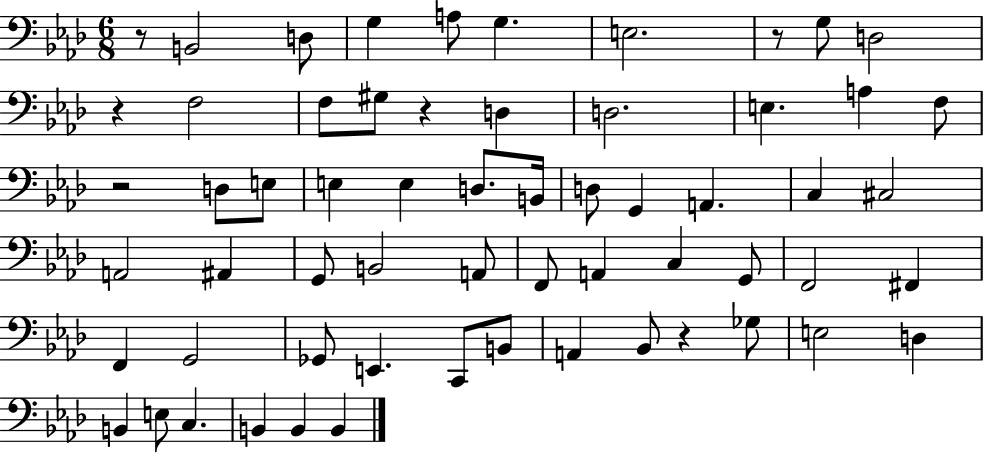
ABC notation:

X:1
T:
M:6/8
L:1/8
K:Ab clef=bass
z =B,,4 =D, | G,2 =A, G,3 | =E,6 | z G, =D,4 |
z2 F,4 | F, ^G, z2 =D,2 | =D,6 | =E,3 =A,2 F, |
z4 =D, =E, | =E,2 =E,2 =D,3/2 =B,,/2 | =D, G,,2 =A,,3 | C,2 ^C,4 |
=A,,4 ^A,,2 | G,, =B,,4 =A,, | F,, =A,,2 C,2 G,, | F,,4 ^F,,2 |
F,,2 G,,4 | _G,, =E,,3 C,, =B,, | =A,,2 B,, z2 _G, | =E,4 =D,2 |
=B,,2 =E, C,3 | =B,,2 =B,,2 =B,,2 |]